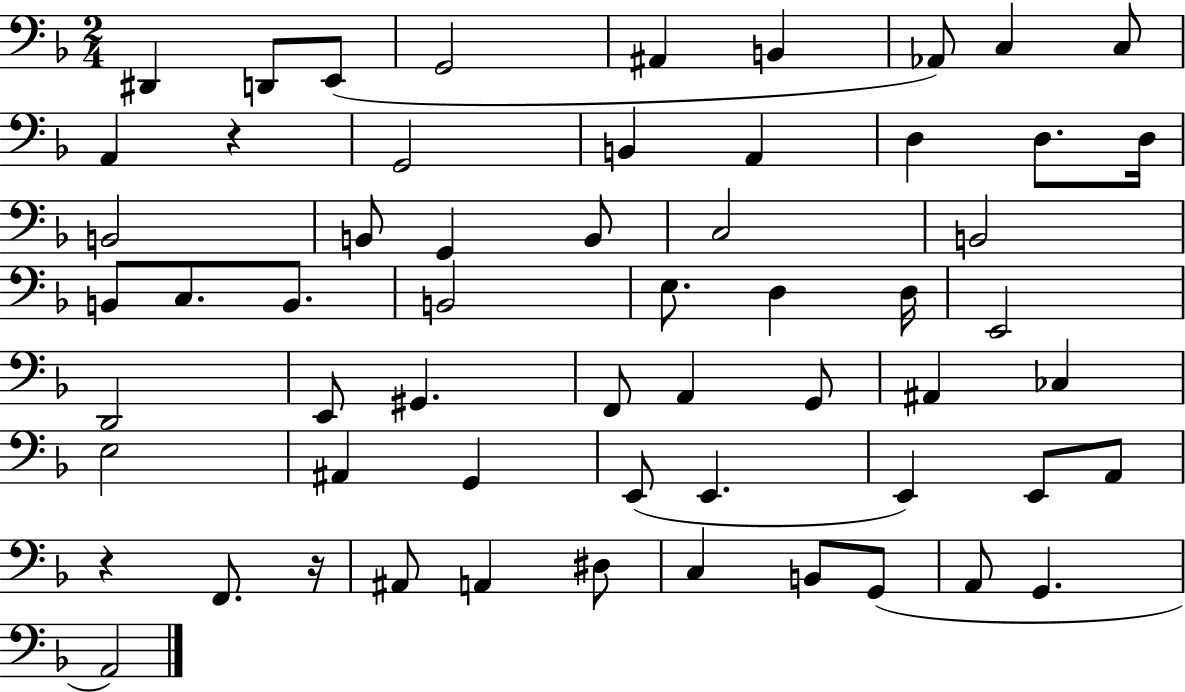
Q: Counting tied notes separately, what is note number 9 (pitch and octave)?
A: C3